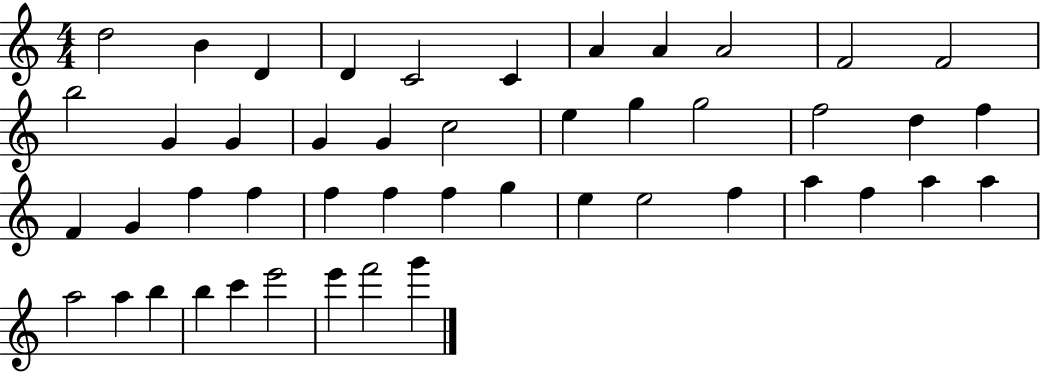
X:1
T:
M:4/4
L:1/8
K:C
d4 B2 D2 | D2 C4 C2 | A2 A2 A4 | F4 F4 |
b4 G2 G2 | G2 G2 c4 | e2 g2 g4 | f4 d2 f2 |
F2 G2 f2 f2 | f2 f2 f2 g2 | e2 e4 f2 | a2 f2 a2 a2 |
a4 a2 b2 | b2 c'2 e'4 | e'2 f'4 g'2 |]